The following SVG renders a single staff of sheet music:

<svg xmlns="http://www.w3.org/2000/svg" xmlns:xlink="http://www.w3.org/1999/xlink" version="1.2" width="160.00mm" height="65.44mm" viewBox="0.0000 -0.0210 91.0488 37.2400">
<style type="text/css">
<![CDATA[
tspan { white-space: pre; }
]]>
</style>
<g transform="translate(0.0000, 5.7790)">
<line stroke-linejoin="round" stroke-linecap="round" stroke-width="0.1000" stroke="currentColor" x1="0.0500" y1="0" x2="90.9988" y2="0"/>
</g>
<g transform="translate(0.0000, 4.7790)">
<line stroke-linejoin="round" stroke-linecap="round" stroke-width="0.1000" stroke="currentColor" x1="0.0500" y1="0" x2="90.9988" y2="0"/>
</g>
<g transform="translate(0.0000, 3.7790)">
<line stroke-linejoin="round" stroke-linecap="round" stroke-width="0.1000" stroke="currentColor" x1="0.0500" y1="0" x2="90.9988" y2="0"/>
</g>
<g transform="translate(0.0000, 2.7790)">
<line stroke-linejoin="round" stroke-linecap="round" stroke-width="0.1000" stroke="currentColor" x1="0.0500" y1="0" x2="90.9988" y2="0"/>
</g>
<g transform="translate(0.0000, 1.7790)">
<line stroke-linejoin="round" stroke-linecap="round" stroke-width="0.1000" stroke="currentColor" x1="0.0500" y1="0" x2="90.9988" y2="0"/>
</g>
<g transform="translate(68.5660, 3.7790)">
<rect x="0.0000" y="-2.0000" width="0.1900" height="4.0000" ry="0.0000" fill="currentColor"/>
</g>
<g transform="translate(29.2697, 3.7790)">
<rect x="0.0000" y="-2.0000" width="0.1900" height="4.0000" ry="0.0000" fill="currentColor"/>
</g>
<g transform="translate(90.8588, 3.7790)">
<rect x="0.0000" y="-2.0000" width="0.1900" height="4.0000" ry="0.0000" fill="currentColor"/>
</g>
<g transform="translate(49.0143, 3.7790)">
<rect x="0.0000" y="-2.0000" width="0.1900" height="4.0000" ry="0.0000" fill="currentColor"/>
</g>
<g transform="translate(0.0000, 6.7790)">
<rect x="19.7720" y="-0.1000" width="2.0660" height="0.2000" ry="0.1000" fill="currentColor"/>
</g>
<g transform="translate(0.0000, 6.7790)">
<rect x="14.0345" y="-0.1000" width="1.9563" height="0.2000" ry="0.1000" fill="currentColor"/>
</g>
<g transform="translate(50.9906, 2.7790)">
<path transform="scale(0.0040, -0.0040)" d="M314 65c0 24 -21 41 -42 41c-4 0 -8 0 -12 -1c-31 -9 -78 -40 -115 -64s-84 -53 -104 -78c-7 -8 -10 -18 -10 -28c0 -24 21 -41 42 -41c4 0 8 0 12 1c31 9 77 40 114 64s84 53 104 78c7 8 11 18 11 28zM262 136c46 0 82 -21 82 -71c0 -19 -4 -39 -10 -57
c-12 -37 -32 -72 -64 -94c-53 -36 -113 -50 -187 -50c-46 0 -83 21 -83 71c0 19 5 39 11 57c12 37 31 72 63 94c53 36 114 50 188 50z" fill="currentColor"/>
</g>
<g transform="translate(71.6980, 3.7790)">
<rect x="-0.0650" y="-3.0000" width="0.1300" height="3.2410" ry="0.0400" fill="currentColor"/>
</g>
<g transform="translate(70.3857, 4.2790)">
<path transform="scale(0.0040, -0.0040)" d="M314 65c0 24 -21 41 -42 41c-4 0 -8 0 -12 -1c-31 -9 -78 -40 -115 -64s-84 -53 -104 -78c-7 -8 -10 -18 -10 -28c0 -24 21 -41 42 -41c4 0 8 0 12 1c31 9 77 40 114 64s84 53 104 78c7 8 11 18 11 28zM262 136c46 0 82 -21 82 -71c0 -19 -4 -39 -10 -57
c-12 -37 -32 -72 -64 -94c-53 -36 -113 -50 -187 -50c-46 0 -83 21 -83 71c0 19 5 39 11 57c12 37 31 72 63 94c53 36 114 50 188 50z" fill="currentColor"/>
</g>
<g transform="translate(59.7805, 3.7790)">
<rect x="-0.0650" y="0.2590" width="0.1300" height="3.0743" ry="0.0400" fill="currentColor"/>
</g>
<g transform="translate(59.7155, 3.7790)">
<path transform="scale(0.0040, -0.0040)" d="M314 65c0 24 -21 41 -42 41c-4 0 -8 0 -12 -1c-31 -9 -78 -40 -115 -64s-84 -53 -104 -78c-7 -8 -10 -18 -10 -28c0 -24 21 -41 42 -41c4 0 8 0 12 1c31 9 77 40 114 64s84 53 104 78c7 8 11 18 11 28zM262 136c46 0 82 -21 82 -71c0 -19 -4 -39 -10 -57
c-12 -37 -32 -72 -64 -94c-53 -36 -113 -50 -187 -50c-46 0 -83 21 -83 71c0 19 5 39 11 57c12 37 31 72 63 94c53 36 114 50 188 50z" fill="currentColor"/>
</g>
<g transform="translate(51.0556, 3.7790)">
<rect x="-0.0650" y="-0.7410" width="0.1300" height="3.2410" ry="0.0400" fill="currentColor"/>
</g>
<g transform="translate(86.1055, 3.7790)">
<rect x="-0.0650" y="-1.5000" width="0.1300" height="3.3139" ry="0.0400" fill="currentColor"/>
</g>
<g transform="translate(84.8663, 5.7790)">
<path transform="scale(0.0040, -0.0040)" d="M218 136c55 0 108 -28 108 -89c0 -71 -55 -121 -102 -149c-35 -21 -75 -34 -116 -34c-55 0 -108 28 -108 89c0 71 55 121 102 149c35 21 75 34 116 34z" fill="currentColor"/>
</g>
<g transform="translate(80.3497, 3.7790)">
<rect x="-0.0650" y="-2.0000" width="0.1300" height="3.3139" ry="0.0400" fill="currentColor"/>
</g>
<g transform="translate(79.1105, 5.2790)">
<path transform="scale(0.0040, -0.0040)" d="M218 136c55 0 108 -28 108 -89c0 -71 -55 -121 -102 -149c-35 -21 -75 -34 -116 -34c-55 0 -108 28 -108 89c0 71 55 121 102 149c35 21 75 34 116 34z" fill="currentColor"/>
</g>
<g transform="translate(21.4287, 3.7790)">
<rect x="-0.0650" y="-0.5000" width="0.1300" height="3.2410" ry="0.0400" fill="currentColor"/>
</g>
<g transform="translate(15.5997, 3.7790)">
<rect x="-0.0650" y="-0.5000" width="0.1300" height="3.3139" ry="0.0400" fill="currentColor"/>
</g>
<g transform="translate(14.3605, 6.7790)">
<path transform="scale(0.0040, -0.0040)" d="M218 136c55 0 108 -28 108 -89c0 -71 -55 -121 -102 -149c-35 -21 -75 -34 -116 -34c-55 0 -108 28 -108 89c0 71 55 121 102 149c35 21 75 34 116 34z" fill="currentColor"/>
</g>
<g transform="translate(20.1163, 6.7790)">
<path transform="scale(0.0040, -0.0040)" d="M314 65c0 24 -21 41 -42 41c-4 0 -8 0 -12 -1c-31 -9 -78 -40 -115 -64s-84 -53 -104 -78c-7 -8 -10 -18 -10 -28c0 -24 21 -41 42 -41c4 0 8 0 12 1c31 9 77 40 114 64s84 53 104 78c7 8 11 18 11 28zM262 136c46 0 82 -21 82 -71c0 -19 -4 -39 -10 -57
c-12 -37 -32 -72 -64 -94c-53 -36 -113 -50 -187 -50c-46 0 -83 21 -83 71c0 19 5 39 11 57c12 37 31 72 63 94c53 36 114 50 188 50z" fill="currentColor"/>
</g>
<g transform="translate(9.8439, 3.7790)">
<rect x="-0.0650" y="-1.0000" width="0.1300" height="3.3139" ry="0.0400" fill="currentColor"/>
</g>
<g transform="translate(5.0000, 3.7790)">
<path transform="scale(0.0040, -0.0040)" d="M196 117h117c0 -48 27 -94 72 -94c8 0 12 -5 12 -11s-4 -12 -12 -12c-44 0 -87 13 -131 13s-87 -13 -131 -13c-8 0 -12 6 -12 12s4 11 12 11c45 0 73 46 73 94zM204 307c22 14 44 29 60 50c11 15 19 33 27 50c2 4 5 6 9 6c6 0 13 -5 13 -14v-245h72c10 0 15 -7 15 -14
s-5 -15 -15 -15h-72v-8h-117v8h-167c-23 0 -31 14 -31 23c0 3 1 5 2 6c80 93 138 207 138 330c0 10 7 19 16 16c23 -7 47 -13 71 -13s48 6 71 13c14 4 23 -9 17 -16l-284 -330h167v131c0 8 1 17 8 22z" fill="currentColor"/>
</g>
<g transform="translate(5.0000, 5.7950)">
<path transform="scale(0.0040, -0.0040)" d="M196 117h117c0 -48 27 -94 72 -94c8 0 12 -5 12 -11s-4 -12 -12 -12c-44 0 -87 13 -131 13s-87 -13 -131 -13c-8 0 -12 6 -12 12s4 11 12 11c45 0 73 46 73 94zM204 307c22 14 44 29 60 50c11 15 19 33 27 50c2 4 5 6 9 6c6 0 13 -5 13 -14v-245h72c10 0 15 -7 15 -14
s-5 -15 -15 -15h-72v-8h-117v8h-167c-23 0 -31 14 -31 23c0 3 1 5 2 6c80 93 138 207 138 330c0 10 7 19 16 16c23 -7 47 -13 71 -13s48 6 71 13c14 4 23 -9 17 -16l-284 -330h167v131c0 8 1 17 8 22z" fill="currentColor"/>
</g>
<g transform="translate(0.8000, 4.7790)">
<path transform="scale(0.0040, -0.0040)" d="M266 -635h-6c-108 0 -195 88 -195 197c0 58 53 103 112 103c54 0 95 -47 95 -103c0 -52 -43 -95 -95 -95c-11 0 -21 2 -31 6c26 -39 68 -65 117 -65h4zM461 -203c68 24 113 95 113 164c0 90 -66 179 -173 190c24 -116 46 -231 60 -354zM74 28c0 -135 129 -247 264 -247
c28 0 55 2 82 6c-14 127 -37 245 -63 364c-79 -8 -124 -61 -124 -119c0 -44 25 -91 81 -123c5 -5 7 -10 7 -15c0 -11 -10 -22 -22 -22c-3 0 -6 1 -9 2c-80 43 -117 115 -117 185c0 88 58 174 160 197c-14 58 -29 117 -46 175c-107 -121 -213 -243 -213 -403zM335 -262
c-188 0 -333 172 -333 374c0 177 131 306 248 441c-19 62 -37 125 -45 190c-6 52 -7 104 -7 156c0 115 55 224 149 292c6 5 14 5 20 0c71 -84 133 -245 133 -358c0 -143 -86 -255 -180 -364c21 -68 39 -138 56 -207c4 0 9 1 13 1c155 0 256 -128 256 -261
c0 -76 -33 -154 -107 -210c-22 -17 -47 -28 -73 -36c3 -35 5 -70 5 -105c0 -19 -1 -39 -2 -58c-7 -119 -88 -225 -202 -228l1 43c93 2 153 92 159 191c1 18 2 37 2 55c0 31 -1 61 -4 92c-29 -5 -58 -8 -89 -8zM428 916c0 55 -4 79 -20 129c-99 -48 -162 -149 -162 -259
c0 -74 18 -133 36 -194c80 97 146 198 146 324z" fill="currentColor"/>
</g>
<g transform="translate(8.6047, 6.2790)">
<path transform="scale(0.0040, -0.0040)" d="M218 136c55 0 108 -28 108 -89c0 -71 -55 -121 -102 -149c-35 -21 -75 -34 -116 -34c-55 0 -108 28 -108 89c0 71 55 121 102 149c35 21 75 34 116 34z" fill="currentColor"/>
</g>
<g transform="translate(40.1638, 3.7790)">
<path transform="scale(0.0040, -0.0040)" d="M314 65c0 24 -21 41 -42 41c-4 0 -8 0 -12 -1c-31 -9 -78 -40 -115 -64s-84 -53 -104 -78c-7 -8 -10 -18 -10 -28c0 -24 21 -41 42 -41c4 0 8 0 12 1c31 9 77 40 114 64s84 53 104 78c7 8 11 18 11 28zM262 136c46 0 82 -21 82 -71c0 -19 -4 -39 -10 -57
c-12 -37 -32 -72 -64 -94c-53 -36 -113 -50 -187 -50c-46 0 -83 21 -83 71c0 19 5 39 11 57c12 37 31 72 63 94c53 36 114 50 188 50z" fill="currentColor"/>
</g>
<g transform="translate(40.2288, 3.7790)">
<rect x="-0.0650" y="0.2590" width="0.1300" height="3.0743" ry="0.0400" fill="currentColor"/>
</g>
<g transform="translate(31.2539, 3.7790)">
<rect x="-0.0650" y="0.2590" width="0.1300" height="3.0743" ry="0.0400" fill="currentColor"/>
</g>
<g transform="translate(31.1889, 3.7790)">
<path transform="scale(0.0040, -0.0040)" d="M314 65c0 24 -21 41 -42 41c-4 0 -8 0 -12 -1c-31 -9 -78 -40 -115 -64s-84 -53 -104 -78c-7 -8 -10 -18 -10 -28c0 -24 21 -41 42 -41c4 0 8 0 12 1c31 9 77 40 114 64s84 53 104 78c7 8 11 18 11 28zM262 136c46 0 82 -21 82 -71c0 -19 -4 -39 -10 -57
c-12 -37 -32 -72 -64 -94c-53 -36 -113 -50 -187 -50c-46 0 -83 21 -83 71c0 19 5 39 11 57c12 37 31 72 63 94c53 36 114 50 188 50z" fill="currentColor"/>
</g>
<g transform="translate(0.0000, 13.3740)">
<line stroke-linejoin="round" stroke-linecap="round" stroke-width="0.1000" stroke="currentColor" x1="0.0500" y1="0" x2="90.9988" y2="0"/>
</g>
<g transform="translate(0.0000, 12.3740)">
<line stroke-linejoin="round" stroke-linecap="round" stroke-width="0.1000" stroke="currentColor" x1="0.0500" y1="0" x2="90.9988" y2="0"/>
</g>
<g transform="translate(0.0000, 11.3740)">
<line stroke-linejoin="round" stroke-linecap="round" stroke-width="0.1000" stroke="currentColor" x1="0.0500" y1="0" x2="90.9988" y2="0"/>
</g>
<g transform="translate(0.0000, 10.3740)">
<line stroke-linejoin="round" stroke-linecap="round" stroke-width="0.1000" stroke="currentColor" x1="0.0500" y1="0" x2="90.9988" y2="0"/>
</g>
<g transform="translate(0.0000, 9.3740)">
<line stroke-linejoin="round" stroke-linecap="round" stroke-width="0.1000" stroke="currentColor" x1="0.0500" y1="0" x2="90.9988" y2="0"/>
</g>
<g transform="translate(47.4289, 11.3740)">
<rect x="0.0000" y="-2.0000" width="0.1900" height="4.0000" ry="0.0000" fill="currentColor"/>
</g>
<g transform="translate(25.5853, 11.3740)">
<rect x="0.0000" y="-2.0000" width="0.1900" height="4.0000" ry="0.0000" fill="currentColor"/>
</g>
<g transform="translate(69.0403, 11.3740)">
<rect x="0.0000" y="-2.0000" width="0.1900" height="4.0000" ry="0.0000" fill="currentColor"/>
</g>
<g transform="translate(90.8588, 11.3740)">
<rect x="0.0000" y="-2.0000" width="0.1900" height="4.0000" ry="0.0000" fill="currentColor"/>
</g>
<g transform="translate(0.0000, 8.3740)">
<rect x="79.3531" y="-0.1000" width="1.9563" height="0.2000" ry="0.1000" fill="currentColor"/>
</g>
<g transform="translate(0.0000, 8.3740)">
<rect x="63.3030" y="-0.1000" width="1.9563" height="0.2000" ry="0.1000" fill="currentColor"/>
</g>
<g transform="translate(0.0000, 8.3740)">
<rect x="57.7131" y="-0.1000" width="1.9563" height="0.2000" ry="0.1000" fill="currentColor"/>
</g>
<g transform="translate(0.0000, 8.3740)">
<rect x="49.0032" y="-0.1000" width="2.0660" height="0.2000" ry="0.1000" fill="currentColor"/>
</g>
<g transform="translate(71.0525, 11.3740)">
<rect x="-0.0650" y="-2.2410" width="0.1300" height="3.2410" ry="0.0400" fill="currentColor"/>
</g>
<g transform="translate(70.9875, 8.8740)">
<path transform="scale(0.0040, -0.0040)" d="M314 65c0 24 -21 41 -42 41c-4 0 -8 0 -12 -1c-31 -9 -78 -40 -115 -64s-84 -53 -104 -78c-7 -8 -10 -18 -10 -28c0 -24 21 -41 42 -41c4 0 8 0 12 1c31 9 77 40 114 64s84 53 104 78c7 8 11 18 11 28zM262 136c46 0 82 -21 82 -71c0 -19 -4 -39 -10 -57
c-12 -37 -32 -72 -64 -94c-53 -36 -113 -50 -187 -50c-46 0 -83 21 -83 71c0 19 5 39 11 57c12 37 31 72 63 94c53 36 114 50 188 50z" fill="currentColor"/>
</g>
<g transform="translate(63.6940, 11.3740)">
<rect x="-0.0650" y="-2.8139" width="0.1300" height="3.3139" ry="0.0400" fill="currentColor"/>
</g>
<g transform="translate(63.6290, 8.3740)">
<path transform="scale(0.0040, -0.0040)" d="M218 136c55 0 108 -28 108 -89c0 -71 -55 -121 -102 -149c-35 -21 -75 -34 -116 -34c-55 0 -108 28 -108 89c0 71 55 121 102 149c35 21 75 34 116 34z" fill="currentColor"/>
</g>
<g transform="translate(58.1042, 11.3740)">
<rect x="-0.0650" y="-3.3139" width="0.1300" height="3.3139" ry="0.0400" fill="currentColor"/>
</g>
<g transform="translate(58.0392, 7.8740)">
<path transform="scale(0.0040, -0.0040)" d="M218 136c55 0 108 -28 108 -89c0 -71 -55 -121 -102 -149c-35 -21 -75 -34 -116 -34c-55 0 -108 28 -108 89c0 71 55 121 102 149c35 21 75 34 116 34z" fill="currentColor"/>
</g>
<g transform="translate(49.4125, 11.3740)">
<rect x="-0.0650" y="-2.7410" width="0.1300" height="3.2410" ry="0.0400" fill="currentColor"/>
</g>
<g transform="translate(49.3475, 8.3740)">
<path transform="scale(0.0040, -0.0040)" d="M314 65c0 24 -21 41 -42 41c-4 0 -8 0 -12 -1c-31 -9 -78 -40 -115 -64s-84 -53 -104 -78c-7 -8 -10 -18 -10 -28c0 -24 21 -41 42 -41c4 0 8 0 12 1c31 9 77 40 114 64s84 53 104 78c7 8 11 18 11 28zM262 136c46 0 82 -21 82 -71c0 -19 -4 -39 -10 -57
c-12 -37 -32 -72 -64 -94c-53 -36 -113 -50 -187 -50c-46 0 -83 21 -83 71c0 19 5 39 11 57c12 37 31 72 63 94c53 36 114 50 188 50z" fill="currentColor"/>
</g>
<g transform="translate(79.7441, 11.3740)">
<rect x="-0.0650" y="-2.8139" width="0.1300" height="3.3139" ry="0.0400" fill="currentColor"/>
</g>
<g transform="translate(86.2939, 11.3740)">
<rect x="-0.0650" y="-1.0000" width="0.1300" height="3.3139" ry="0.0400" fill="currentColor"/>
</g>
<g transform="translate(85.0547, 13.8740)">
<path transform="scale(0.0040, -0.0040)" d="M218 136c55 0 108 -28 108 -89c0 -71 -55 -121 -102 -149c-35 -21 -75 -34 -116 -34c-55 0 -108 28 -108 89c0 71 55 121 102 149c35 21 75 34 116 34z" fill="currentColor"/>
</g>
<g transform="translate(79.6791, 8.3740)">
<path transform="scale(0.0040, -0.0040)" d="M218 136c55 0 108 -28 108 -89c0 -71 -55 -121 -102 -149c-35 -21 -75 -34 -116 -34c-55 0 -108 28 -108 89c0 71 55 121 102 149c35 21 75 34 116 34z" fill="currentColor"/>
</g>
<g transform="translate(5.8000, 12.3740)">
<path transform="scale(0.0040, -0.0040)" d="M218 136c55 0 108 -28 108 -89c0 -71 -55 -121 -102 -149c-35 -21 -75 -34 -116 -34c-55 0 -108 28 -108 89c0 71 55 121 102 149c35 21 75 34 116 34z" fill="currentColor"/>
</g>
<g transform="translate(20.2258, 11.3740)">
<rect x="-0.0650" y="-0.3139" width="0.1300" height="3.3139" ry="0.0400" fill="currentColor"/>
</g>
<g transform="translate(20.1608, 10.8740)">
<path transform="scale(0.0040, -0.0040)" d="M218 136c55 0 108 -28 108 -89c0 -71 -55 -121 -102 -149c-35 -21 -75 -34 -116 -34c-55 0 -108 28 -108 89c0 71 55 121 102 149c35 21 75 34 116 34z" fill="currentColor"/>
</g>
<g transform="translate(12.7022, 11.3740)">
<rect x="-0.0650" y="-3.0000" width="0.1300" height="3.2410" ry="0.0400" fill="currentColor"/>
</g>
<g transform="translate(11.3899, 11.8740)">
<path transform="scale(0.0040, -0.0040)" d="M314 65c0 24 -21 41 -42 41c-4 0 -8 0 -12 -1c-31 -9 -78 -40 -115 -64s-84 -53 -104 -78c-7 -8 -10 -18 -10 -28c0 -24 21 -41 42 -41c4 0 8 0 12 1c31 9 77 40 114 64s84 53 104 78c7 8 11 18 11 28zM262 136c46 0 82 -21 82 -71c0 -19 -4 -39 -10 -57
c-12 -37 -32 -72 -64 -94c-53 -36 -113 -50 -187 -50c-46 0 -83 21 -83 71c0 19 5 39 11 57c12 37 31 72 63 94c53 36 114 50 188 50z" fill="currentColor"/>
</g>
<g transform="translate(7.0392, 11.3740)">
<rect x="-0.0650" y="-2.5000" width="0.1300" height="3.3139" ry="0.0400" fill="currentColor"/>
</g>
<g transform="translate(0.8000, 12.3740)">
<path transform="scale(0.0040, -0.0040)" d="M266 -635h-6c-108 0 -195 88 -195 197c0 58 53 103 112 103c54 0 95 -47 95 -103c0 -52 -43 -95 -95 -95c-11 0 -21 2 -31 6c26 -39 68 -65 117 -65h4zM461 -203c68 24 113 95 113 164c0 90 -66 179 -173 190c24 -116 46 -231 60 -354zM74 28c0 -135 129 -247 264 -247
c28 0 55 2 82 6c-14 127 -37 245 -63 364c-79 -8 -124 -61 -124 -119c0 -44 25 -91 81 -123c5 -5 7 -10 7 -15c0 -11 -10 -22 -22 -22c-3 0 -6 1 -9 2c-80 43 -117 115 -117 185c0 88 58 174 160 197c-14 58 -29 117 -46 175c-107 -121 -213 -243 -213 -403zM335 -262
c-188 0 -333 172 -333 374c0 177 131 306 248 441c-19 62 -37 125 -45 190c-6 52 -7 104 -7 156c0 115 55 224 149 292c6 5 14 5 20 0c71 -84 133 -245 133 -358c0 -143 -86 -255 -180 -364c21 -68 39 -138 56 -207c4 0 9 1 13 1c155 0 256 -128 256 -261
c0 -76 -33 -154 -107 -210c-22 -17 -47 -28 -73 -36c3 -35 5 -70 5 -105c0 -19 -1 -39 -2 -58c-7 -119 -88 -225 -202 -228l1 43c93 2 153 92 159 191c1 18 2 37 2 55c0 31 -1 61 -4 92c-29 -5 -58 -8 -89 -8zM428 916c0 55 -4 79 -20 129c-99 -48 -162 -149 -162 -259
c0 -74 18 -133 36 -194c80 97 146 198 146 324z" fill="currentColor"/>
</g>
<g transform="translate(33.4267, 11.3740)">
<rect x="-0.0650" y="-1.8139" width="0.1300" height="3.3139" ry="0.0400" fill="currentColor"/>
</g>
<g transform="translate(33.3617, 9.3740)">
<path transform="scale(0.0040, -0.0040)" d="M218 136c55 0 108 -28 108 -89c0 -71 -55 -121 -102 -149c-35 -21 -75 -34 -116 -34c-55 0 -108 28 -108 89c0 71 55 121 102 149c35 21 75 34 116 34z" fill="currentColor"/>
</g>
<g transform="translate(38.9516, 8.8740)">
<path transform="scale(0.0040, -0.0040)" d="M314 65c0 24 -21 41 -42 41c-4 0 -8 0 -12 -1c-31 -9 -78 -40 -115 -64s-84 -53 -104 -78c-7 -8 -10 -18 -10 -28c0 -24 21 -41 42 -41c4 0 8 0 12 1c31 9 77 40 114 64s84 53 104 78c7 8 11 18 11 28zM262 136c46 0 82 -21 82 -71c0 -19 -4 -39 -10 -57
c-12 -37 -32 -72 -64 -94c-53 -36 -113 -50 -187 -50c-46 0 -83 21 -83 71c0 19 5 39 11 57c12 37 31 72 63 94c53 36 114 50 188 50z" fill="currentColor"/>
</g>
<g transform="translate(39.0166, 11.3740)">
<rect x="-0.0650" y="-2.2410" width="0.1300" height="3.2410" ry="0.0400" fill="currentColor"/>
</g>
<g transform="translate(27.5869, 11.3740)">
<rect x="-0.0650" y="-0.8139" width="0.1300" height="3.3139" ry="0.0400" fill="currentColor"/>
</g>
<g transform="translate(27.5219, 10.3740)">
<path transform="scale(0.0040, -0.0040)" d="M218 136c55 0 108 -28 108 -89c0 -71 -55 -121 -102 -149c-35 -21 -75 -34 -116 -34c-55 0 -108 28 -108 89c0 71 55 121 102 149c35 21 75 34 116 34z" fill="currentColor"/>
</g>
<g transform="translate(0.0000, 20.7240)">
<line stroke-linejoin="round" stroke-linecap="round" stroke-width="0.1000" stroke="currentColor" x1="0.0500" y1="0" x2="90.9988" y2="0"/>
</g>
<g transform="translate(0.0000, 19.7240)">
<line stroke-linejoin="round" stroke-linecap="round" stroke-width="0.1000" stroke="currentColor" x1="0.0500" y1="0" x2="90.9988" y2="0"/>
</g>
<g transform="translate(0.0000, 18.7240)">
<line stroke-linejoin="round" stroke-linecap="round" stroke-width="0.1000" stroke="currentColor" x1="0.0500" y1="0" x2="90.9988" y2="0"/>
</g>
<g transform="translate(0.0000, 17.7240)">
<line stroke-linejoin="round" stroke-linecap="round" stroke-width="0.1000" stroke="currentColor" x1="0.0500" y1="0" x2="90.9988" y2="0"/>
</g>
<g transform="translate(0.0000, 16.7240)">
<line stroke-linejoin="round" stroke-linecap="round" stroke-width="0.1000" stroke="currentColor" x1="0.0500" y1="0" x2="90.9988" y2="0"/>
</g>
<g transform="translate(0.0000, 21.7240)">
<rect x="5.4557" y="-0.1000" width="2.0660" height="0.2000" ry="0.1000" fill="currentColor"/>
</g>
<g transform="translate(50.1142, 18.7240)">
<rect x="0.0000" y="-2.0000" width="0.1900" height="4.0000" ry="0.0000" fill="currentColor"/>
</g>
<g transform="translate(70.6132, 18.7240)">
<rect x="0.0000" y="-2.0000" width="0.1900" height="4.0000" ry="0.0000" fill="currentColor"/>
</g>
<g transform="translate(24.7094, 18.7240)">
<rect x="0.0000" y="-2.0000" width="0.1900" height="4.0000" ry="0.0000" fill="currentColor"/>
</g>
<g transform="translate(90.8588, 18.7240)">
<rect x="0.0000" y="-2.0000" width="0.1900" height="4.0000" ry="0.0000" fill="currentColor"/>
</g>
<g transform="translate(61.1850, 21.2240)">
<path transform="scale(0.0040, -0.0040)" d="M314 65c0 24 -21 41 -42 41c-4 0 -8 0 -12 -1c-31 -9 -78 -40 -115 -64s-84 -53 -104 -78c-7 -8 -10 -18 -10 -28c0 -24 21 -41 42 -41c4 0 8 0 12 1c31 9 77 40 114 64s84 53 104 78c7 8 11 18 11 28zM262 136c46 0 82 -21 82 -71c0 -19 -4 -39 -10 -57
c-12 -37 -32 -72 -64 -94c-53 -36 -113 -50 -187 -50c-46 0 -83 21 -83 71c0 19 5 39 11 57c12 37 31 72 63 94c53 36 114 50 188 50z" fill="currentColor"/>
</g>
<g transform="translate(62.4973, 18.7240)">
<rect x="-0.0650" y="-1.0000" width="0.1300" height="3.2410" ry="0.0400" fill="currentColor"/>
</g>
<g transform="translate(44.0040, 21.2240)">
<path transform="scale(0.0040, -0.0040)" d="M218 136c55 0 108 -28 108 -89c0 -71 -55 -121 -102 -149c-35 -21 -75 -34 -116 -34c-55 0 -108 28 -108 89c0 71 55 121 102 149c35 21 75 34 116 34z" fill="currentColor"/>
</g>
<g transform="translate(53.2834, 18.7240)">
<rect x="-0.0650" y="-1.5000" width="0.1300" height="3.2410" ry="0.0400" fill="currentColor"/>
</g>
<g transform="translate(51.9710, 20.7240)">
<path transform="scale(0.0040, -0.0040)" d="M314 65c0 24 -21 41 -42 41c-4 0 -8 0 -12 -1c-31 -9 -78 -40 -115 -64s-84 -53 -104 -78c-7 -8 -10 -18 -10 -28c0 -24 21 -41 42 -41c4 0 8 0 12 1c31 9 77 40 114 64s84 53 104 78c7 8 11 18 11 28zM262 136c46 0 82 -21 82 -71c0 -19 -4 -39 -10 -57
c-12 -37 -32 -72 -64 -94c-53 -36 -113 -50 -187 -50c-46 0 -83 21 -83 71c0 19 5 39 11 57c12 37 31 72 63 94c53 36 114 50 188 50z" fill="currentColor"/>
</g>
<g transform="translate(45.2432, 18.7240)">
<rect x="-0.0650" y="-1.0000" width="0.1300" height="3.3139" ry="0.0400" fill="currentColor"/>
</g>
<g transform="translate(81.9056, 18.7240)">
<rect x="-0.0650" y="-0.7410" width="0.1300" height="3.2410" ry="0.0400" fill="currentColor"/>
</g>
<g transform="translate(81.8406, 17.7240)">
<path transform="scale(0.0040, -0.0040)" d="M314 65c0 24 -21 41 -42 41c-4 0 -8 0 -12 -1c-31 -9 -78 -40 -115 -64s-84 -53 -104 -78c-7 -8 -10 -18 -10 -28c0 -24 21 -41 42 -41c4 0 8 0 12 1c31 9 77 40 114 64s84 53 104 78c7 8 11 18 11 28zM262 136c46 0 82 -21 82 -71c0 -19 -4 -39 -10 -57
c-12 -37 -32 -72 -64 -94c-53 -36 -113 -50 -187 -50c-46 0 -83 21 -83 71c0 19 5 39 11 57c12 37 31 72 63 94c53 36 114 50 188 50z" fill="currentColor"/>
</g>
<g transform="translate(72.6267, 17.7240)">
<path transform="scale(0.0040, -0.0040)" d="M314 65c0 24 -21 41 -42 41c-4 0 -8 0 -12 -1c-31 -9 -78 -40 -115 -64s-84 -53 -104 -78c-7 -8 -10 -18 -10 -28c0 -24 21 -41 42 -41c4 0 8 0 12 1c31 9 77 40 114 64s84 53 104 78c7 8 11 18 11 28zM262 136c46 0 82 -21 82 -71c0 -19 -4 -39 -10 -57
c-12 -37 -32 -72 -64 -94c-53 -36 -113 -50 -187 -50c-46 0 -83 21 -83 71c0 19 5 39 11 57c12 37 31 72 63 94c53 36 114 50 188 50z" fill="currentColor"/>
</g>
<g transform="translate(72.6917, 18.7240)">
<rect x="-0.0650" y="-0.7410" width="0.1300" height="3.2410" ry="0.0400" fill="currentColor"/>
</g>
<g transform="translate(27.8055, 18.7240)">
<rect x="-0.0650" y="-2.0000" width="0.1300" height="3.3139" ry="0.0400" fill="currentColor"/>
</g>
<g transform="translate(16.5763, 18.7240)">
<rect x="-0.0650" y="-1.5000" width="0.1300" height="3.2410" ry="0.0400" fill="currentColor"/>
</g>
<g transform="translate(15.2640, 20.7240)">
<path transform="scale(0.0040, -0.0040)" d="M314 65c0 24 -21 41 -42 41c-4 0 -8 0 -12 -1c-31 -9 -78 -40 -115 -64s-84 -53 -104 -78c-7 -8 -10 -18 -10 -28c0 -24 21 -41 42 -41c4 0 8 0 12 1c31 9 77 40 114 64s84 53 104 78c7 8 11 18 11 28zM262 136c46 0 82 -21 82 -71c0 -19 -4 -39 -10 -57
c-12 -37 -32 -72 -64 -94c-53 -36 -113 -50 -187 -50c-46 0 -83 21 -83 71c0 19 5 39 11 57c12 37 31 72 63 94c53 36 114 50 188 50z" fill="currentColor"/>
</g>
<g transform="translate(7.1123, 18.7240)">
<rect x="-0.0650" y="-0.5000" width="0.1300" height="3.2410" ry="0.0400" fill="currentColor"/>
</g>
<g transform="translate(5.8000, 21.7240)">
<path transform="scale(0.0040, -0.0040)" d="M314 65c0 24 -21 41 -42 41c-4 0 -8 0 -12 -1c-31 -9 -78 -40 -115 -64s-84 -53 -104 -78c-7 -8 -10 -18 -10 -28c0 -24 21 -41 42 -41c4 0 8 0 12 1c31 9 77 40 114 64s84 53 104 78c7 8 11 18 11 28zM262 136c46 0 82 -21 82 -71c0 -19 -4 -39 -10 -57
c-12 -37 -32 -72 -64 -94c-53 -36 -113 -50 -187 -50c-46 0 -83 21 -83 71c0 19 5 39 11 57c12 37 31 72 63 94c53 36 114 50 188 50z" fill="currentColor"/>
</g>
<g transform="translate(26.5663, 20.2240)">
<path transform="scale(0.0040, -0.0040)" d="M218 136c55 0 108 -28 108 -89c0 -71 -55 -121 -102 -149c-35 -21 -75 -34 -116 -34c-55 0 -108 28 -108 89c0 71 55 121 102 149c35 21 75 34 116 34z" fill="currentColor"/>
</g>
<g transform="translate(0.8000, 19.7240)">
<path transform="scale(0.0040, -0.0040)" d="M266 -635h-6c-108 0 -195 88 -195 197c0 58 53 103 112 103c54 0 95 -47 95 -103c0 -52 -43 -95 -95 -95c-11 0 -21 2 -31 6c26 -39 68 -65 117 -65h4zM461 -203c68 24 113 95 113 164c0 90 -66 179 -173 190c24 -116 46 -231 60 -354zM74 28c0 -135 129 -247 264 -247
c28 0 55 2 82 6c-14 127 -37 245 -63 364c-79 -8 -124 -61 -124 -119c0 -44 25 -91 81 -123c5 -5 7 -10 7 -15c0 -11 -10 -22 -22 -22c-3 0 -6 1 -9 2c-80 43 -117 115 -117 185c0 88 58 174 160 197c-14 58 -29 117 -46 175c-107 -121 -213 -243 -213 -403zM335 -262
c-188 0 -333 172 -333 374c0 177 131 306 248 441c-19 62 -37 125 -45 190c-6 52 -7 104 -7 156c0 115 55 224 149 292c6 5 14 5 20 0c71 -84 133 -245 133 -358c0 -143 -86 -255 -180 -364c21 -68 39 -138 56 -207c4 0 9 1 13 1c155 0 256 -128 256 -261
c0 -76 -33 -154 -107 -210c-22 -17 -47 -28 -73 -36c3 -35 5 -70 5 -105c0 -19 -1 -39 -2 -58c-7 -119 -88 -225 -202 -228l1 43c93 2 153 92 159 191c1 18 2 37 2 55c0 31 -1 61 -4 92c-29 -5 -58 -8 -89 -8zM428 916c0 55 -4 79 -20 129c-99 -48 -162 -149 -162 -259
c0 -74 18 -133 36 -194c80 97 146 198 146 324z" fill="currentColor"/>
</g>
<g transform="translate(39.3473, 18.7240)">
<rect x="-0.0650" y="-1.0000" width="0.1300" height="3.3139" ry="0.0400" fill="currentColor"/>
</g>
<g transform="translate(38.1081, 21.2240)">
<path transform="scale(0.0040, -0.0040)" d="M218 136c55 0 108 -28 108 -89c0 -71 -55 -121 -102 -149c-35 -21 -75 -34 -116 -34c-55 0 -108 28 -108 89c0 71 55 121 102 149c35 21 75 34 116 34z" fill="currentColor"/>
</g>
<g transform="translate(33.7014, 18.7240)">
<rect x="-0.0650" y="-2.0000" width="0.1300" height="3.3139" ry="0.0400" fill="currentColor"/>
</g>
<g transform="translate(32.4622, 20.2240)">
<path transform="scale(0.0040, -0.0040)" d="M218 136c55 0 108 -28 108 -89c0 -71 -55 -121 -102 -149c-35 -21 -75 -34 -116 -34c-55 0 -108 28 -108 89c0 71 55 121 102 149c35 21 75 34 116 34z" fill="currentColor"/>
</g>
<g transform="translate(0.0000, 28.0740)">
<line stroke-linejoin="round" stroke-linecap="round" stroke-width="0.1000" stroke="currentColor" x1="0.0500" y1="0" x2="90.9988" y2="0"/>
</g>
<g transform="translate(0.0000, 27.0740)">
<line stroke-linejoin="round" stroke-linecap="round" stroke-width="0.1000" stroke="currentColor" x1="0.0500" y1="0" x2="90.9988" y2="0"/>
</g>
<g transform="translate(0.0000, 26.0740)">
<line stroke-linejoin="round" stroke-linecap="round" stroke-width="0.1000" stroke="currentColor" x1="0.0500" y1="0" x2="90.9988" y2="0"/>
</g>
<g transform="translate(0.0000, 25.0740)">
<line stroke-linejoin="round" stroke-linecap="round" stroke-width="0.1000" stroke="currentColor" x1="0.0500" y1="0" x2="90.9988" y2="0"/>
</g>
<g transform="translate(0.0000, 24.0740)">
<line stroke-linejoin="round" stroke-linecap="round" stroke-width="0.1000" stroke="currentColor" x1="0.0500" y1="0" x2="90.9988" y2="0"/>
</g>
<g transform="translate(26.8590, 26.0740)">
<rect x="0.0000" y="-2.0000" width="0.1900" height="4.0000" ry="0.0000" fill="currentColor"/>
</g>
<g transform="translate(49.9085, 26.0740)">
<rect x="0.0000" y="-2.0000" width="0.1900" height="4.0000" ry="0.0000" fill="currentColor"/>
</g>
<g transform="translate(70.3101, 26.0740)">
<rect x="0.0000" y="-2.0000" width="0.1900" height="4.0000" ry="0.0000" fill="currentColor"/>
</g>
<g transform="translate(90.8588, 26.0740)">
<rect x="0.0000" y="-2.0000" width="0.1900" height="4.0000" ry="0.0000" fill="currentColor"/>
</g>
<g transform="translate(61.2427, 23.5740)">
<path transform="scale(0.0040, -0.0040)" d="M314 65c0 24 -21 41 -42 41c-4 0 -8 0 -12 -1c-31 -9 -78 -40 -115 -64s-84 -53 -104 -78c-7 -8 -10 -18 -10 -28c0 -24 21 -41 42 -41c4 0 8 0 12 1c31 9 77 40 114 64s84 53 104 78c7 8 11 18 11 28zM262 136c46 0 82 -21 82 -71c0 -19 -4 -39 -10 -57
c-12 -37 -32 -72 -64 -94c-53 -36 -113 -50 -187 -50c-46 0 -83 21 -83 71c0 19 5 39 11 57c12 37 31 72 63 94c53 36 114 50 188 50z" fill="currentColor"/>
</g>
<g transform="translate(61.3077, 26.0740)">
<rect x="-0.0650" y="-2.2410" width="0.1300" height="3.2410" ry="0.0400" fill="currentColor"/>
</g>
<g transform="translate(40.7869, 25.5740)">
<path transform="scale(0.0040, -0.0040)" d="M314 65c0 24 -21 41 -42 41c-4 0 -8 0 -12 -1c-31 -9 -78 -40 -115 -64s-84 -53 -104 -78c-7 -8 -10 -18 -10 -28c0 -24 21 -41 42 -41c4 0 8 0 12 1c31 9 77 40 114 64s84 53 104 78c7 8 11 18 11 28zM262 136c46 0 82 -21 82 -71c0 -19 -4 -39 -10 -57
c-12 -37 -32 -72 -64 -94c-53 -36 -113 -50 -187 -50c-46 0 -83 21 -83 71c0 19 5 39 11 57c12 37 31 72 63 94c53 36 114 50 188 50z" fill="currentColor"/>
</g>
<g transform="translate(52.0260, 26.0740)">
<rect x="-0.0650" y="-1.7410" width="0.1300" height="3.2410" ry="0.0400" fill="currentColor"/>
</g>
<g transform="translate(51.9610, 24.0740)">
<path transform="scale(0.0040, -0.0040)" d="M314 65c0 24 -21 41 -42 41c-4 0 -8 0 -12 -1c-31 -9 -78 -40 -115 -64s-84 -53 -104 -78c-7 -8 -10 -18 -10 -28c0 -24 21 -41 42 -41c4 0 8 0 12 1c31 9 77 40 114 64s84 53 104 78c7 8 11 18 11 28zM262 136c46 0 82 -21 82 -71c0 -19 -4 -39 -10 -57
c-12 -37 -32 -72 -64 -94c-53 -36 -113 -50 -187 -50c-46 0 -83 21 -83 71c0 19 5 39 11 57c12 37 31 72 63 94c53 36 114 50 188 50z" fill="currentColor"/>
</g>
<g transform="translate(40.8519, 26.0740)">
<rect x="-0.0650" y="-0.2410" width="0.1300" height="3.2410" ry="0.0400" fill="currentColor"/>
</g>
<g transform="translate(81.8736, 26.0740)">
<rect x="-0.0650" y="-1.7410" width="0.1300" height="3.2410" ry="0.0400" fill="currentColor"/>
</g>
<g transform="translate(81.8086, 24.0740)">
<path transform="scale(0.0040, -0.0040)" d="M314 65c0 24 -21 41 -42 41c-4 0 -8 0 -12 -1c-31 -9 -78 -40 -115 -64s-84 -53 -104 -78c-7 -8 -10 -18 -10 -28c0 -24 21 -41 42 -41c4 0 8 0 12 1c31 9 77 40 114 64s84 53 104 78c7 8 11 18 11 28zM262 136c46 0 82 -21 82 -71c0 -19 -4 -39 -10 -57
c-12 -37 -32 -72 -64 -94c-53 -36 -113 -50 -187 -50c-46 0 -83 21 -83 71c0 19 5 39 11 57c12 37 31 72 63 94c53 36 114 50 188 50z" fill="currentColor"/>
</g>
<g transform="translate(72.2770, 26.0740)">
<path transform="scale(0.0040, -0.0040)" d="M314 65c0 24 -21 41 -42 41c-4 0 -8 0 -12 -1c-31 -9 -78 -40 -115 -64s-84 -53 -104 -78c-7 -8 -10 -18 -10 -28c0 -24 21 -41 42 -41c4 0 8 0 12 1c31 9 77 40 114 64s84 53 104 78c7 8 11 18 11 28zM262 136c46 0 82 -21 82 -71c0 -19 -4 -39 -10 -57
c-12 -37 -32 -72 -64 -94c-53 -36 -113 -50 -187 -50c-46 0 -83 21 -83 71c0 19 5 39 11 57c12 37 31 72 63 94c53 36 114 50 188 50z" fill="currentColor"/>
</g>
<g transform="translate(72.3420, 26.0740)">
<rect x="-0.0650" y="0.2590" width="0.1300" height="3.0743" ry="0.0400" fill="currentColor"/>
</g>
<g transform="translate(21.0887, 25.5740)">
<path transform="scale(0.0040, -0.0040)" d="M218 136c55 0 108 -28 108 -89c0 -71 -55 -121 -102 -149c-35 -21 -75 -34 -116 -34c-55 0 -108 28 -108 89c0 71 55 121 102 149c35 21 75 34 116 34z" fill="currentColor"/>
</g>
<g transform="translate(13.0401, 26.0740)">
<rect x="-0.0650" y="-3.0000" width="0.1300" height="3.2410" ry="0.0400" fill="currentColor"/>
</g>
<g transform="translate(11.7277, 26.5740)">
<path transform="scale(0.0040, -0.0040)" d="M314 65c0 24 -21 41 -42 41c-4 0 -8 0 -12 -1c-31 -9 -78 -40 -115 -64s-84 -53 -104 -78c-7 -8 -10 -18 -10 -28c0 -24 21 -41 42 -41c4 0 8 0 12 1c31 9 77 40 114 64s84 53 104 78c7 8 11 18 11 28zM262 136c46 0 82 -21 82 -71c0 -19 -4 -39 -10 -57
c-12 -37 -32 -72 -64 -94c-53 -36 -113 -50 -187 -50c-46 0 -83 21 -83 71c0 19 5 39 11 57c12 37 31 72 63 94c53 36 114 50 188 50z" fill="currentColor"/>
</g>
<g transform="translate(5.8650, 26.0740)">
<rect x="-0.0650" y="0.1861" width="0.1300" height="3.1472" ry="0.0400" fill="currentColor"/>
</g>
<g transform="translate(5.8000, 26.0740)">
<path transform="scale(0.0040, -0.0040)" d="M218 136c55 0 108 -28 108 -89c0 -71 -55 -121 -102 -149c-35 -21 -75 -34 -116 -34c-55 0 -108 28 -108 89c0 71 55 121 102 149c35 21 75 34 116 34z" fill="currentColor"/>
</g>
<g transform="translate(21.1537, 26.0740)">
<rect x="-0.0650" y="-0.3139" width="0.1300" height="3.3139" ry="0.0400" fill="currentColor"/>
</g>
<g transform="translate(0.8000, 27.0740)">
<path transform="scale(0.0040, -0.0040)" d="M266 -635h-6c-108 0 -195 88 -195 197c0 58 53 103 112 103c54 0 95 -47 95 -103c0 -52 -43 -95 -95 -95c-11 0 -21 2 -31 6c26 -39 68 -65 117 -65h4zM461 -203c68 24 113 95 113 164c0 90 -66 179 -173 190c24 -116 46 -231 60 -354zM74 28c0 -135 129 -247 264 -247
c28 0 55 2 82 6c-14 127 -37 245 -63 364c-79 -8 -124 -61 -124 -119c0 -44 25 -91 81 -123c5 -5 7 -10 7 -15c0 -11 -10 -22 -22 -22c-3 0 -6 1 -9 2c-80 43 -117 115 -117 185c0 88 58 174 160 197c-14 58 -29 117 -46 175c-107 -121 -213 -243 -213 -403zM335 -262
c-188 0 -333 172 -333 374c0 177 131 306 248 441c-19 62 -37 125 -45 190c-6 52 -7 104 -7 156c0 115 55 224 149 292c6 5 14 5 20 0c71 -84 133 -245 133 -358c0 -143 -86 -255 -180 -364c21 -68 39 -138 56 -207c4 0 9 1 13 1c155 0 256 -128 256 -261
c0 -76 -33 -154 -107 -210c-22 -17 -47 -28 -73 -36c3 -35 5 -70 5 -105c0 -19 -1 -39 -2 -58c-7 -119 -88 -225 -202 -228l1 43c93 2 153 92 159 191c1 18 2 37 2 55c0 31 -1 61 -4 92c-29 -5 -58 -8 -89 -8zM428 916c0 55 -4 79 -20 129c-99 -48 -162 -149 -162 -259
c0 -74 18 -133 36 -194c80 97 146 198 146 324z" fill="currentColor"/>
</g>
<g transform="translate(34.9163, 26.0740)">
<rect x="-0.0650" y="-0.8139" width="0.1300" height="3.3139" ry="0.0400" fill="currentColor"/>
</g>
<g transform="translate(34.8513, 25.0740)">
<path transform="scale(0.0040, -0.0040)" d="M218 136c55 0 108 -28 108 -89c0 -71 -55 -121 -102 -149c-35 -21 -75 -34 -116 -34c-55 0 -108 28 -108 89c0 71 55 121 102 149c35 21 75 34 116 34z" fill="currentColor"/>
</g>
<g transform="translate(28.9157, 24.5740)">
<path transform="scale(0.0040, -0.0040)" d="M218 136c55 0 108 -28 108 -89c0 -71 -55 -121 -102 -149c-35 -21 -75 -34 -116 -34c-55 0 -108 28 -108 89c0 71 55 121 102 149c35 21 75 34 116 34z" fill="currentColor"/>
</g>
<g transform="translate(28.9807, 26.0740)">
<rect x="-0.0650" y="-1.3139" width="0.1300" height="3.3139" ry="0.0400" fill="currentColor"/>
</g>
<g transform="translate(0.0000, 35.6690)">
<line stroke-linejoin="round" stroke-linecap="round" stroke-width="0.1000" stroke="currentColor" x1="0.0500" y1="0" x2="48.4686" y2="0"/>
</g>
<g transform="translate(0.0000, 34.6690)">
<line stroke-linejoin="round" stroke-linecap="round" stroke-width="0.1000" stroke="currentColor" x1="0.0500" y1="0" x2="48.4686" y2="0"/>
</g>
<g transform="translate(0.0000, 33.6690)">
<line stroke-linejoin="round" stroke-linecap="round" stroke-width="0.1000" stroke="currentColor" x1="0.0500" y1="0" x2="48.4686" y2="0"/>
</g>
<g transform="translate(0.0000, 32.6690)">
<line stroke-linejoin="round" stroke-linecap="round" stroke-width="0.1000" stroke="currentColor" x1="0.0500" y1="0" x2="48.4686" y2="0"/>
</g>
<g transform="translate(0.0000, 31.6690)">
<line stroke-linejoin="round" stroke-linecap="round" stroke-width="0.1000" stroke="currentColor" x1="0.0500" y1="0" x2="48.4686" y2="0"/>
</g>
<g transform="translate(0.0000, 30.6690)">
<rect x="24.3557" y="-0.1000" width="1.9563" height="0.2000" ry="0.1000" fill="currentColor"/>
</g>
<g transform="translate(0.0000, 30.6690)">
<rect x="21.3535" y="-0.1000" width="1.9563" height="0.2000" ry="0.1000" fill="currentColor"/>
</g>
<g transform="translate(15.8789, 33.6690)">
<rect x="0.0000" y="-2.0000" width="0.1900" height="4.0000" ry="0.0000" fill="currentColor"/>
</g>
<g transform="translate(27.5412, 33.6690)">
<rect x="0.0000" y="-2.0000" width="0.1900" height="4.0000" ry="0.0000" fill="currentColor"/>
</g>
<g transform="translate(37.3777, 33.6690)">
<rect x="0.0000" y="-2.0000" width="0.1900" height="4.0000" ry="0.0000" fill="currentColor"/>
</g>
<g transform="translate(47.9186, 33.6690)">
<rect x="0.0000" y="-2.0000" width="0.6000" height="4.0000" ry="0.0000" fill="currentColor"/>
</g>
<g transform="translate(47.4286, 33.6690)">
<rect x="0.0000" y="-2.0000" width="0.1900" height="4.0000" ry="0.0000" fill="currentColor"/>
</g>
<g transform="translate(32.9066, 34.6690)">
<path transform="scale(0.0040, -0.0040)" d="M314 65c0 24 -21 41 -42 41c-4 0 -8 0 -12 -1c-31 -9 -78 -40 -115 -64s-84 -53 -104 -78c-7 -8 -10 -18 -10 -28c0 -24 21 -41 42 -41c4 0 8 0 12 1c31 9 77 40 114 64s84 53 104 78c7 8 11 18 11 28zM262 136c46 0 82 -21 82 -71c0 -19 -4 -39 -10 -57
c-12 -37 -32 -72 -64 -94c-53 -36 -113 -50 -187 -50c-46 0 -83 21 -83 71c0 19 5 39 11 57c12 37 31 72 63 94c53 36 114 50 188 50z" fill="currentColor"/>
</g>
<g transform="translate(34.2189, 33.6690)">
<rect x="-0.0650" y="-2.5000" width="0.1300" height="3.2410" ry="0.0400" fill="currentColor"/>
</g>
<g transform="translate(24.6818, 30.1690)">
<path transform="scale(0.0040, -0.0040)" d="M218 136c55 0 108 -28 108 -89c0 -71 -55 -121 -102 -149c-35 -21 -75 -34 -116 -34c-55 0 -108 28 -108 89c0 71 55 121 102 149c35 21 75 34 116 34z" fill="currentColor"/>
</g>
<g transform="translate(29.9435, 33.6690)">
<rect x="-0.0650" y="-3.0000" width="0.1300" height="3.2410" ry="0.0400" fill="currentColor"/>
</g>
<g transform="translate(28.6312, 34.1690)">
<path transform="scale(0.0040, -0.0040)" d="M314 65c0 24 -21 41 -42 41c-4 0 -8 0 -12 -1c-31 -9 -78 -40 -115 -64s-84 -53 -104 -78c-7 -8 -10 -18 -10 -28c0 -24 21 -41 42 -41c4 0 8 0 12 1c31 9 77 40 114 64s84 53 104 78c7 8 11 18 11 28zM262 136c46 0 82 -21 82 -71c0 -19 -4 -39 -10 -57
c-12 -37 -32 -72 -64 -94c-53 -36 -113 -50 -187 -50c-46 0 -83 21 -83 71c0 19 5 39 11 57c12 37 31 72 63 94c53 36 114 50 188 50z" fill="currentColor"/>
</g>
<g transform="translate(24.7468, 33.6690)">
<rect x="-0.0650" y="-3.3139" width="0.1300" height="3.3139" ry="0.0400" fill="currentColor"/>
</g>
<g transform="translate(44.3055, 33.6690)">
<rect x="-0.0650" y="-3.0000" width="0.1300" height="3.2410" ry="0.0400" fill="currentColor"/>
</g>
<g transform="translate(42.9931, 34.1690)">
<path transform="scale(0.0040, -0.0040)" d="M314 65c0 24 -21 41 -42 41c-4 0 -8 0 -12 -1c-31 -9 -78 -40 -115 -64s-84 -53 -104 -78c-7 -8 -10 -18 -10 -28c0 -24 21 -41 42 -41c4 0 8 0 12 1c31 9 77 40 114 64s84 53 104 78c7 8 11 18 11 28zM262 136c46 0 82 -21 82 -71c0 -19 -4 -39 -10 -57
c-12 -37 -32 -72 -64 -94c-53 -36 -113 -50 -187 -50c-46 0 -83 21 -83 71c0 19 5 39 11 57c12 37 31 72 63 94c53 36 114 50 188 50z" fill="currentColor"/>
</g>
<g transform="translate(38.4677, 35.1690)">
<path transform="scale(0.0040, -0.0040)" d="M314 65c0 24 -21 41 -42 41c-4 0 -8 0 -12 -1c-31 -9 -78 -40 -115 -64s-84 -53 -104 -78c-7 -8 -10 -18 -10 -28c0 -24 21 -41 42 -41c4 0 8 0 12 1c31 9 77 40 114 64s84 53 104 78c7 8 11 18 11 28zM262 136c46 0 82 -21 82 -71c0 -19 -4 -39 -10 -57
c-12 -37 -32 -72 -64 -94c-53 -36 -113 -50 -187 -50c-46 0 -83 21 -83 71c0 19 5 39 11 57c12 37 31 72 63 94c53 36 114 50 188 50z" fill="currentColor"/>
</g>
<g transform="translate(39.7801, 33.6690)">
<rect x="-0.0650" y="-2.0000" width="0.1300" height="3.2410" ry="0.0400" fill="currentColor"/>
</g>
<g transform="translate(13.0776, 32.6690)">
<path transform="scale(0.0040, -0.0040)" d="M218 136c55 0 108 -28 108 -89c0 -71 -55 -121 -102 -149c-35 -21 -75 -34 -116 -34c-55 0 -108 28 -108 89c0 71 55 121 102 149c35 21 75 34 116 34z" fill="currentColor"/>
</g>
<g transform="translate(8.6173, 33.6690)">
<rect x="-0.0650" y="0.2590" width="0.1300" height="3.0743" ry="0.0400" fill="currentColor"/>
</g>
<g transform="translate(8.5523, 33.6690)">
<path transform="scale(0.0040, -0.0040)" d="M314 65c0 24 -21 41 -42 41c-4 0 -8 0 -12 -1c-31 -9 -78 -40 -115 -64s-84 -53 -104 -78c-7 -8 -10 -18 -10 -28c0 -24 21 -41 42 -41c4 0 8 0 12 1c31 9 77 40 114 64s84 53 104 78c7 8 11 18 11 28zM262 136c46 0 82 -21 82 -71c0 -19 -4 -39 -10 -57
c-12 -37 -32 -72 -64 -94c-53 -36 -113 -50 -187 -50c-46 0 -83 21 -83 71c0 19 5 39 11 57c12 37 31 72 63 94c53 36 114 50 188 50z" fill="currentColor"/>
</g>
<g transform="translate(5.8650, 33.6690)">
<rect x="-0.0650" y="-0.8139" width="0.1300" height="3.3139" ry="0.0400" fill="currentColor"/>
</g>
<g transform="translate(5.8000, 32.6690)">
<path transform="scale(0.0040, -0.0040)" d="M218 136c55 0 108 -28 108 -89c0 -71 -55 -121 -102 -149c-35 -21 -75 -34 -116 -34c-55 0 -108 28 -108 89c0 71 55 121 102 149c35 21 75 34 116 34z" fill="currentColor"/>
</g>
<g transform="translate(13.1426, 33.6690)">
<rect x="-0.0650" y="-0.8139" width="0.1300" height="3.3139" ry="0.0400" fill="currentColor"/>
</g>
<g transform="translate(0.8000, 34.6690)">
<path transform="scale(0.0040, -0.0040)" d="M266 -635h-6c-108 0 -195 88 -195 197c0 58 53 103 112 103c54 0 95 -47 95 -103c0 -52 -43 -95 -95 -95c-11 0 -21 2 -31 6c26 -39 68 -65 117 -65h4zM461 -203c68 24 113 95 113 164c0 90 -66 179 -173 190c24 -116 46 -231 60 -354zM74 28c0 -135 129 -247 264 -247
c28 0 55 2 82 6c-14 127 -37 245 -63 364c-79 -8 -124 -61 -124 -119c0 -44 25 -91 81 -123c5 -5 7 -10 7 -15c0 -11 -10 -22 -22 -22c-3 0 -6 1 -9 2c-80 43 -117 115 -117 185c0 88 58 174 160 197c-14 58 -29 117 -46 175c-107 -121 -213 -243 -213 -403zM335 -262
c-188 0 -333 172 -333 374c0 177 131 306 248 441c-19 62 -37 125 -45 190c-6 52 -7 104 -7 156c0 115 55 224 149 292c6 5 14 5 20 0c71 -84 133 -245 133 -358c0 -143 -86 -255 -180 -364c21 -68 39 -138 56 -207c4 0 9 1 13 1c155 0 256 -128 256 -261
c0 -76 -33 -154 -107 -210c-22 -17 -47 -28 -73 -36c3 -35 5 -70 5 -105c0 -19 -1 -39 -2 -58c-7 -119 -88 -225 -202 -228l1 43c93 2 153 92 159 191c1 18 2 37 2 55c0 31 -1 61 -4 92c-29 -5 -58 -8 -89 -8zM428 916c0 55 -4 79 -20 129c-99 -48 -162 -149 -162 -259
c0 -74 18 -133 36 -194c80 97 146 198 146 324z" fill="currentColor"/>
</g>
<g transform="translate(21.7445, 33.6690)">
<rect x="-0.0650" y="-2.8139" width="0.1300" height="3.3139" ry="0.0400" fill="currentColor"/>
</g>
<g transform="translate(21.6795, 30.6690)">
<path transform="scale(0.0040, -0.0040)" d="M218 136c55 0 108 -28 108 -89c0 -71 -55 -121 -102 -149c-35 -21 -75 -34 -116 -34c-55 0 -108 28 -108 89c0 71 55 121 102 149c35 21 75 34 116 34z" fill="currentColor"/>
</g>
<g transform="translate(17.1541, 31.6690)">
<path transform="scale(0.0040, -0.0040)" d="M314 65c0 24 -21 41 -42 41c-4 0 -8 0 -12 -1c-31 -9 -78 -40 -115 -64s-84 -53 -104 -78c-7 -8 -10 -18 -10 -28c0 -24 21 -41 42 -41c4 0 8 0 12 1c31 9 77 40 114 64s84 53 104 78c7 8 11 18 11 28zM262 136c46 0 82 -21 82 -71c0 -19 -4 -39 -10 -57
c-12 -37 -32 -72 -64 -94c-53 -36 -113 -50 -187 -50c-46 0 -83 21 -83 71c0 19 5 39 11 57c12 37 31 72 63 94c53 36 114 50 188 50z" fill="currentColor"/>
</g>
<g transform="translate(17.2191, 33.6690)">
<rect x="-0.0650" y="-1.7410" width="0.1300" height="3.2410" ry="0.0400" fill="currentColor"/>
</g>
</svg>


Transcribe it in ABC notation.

X:1
T:
M:4/4
L:1/8
K:C
D2 C2 C4 | B4 B4 | d4 B4 | A4 F2 E2 |
G2 A4 c2 | d2 f2 g4 | a4 b2 a2 | g4 a2 D2 |
C4 E4 | F2 F2 D2 D2 | E4 D4 | d4 d4 |
B2 A4 c2 | e2 d2 c4 | f4 g4 | B4 f4 |
d2 B4 d2 | f4 a2 b2 | A4 G4 | F4 A4 |]